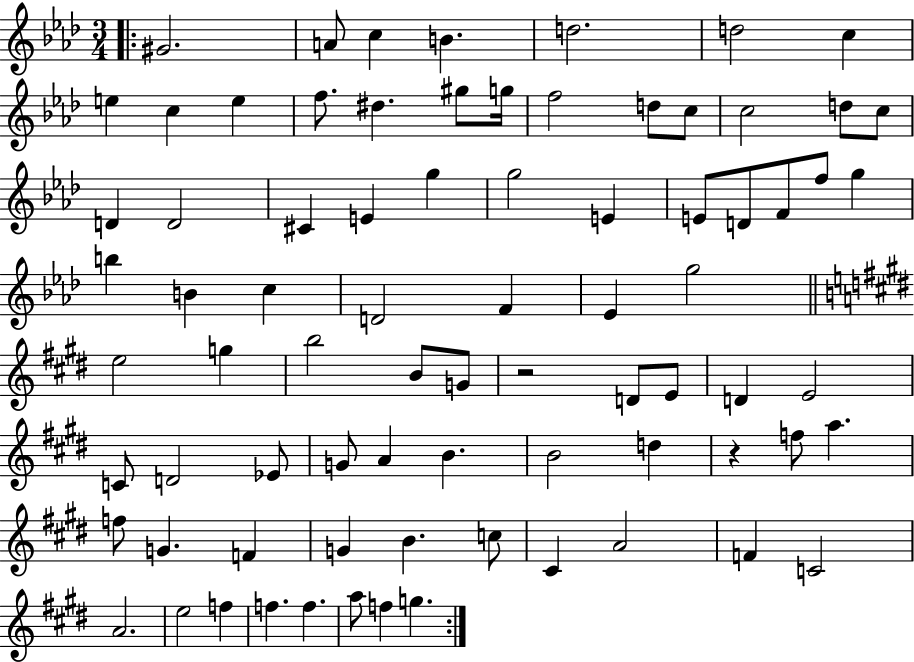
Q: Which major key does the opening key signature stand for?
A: Ab major